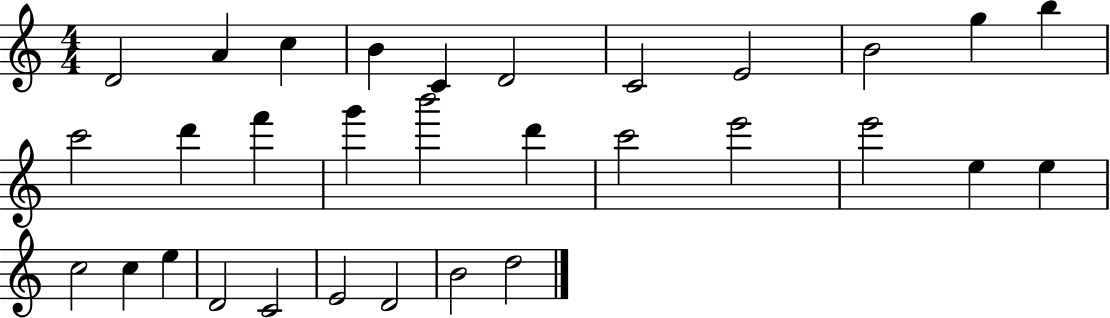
X:1
T:
M:4/4
L:1/8
K:C
D4 A2 c2 | B2 C2 D4 | C4 E4 | B4 g2 b2 |
c'4 d'2 f'2 | g'2 b'4 d'2 | c'4 e'4 | e'4 e2 e2 |
c4 c2 e2 | D4 C4 | E4 D4 | B4 d4 |]